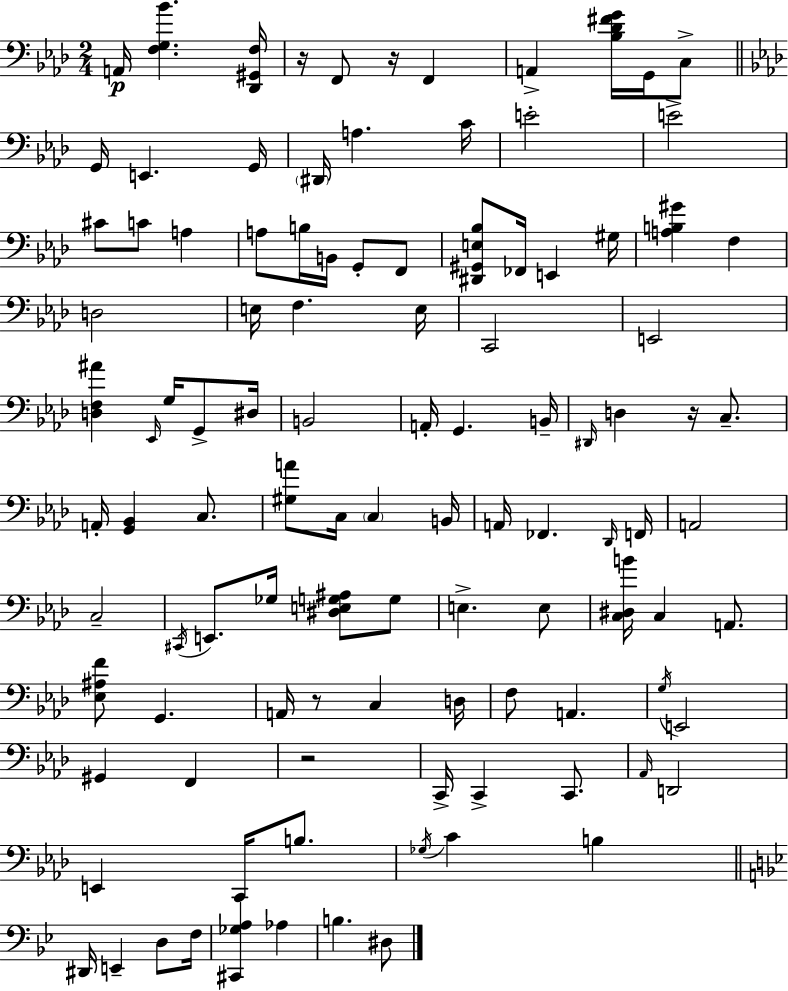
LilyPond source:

{
  \clef bass
  \numericTimeSignature
  \time 2/4
  \key aes \major
  a,16\p <f g bes'>4. <des, gis, f>16 | r16 f,8 r16 f,4 | a,4-> <bes des' fis' g'>16 g,16 c8-> | \bar "||" \break \key aes \major g,16 e,4. g,16 | \parenthesize dis,16 a4. c'16 | e'2-. | e'2-> | \break cis'8 c'8 a4 | a8 b16 b,16 g,8-. f,8 | <dis, gis, e bes>8 fes,16 e,4 gis16 | <a b gis'>4 f4 | \break d2 | e16 f4. e16 | c,2 | e,2 | \break <d f ais'>4 \grace { ees,16 } g16 g,8-> dis16 | b,2 | a,16-. g,4. b,16-- | \grace { dis,16 } d4 r16 c8.-- | \break a,16-. <g, bes,>4 c8. | <gis a'>8 c16 \parenthesize c4 b,16 | a,16 fes,4. \grace { des,16 } f,16 | a,2 | \break c2-- | \acciaccatura { cis,16 } e,8. ges16 <dis e g ais>8 g8 | e4.-> e8 | <c dis b'>16 c4 a,8. | \break <ees ais f'>8 g,4. | a,16 r8 c4 d16 | f8 a,4. | \acciaccatura { g16 } e,2 | \break gis,4 f,4 | r2 | c,16-> c,4-> c,8. | \grace { aes,16 } d,2 | \break e,4 c,16 b8. | \acciaccatura { ges16 } c'4 b4 | \bar "||" \break \key bes \major dis,16 e,4-- d8 f16 | <cis, ges a>4 aes4 | b4. dis8 | \bar "|."
}